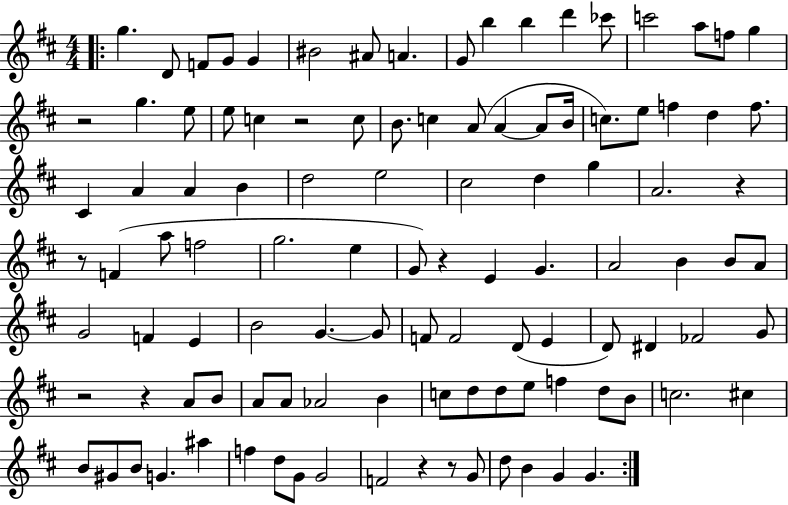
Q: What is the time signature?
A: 4/4